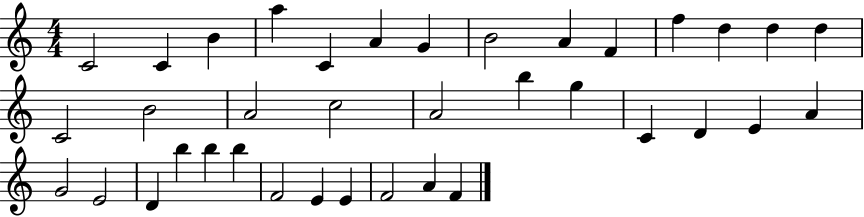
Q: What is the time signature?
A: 4/4